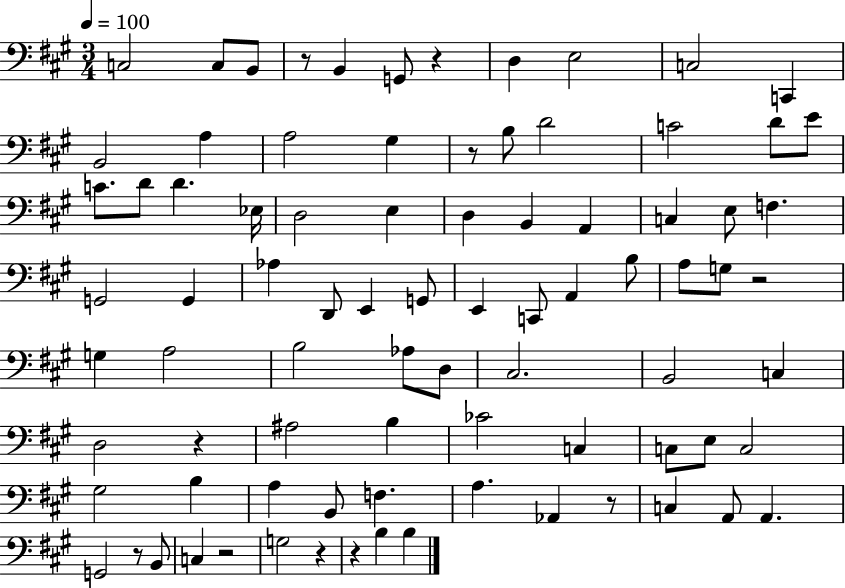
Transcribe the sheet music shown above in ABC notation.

X:1
T:
M:3/4
L:1/8
Q:1/4=100
K:A clef=bass
=C,4 =C, B,, | z B,,2 =G,, z2 | D,2 E,4 | =C,4 =C,,2 |
B,,4 A,2 | A,4 G,2 | z B, D4 | =C4 D E |
=C3/2 D D3 _E,/2 | D,4 E,2 | D,2 B,,2 A,,2 | =C,2 E, =F,3 |
=G,,4 =G,,2 | _A,2 D,, E,,2 =G,, | E,,2 =C,, A,,2 B, | A, =G, z4 |
=G,2 A,4 | B,4 _A, D, | C,6 | B,,4 =C,2 |
D,4 z2 | ^A,4 B,2 | _C4 =C,2 | =C, E, =C,4 |
G,4 B,2 | A,2 B,, =F,3 | A,3 _A,,2 z | =C,2 A,, A,,3 |
=G,,4 z B,, | =C,2 z4 | =G,4 z2 | z2 B,2 B,2 |]